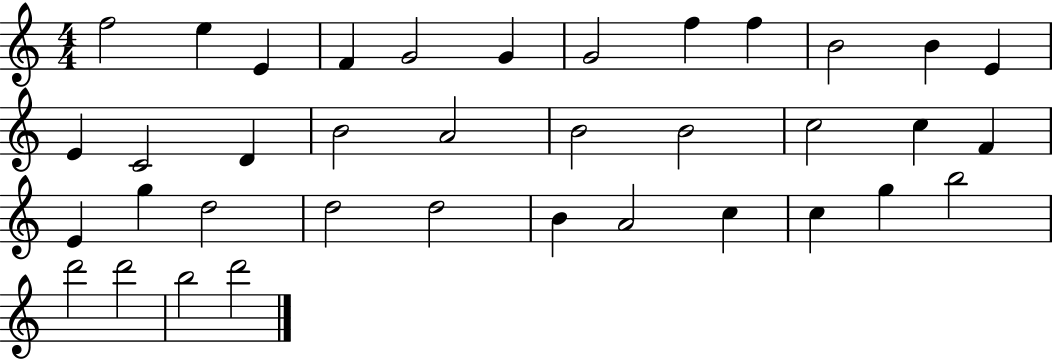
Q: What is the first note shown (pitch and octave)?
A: F5